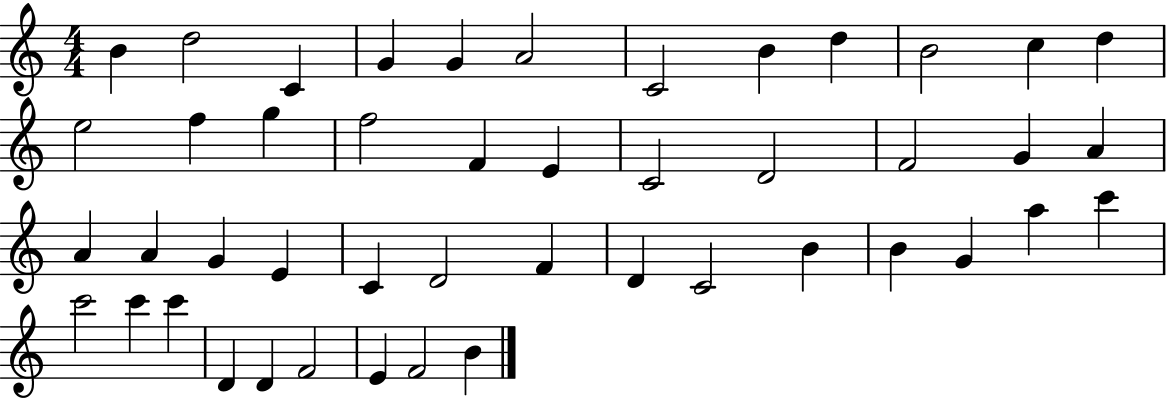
B4/q D5/h C4/q G4/q G4/q A4/h C4/h B4/q D5/q B4/h C5/q D5/q E5/h F5/q G5/q F5/h F4/q E4/q C4/h D4/h F4/h G4/q A4/q A4/q A4/q G4/q E4/q C4/q D4/h F4/q D4/q C4/h B4/q B4/q G4/q A5/q C6/q C6/h C6/q C6/q D4/q D4/q F4/h E4/q F4/h B4/q